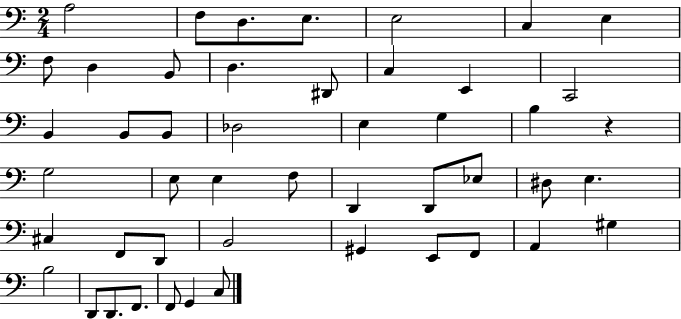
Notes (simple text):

A3/h F3/e D3/e. E3/e. E3/h C3/q E3/q F3/e D3/q B2/e D3/q. D#2/e C3/q E2/q C2/h B2/q B2/e B2/e Db3/h E3/q G3/q B3/q R/q G3/h E3/e E3/q F3/e D2/q D2/e Eb3/e D#3/e E3/q. C#3/q F2/e D2/e B2/h G#2/q E2/e F2/e A2/q G#3/q B3/h D2/e D2/e. F2/e. F2/e G2/q C3/e